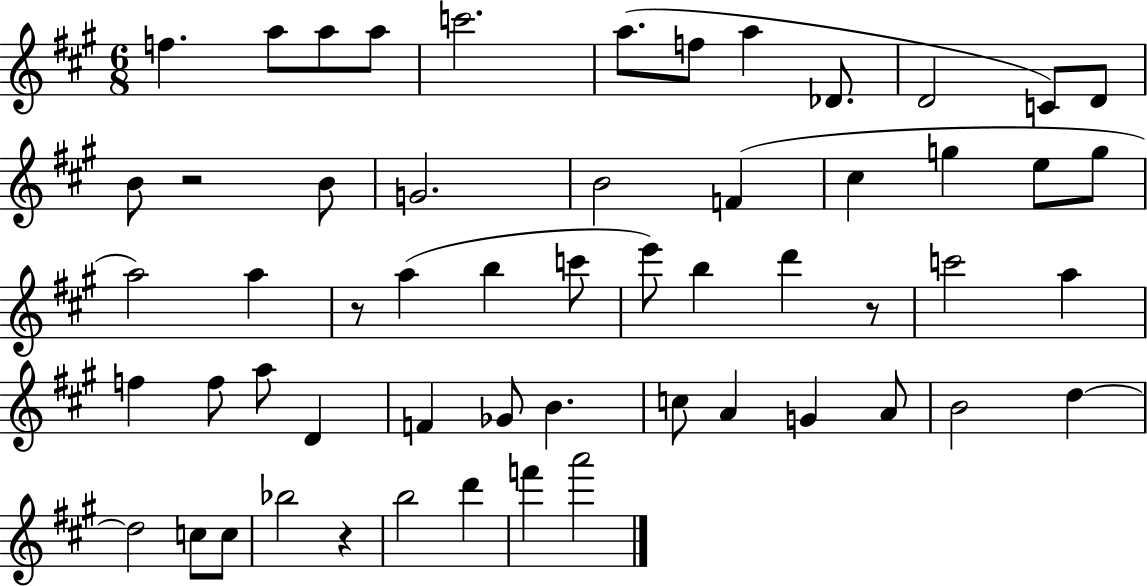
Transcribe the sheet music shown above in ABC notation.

X:1
T:
M:6/8
L:1/8
K:A
=f3 a a a | =c'6 | (a3/2 =f a2 _D3/2 | D4 =C) D |
B z4 B | =G6 | B4 (=F2 | c2 =g2 e =g |
a4) a2 | z (a2 b2 =c' | e') b2 d'2 z | =c'4 a2 |
=f2 =f a D2 | =F2 _G B3 | =c A2 =G2 A | B4 d2- |
d4 =c =c | _b4 z2 | b4 d'2 | =f'2 a'4 |]